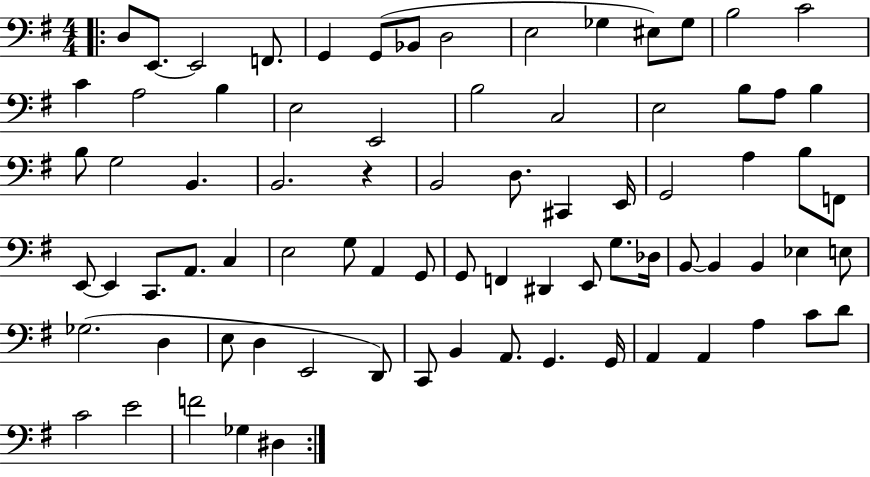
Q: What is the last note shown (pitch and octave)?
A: D#3